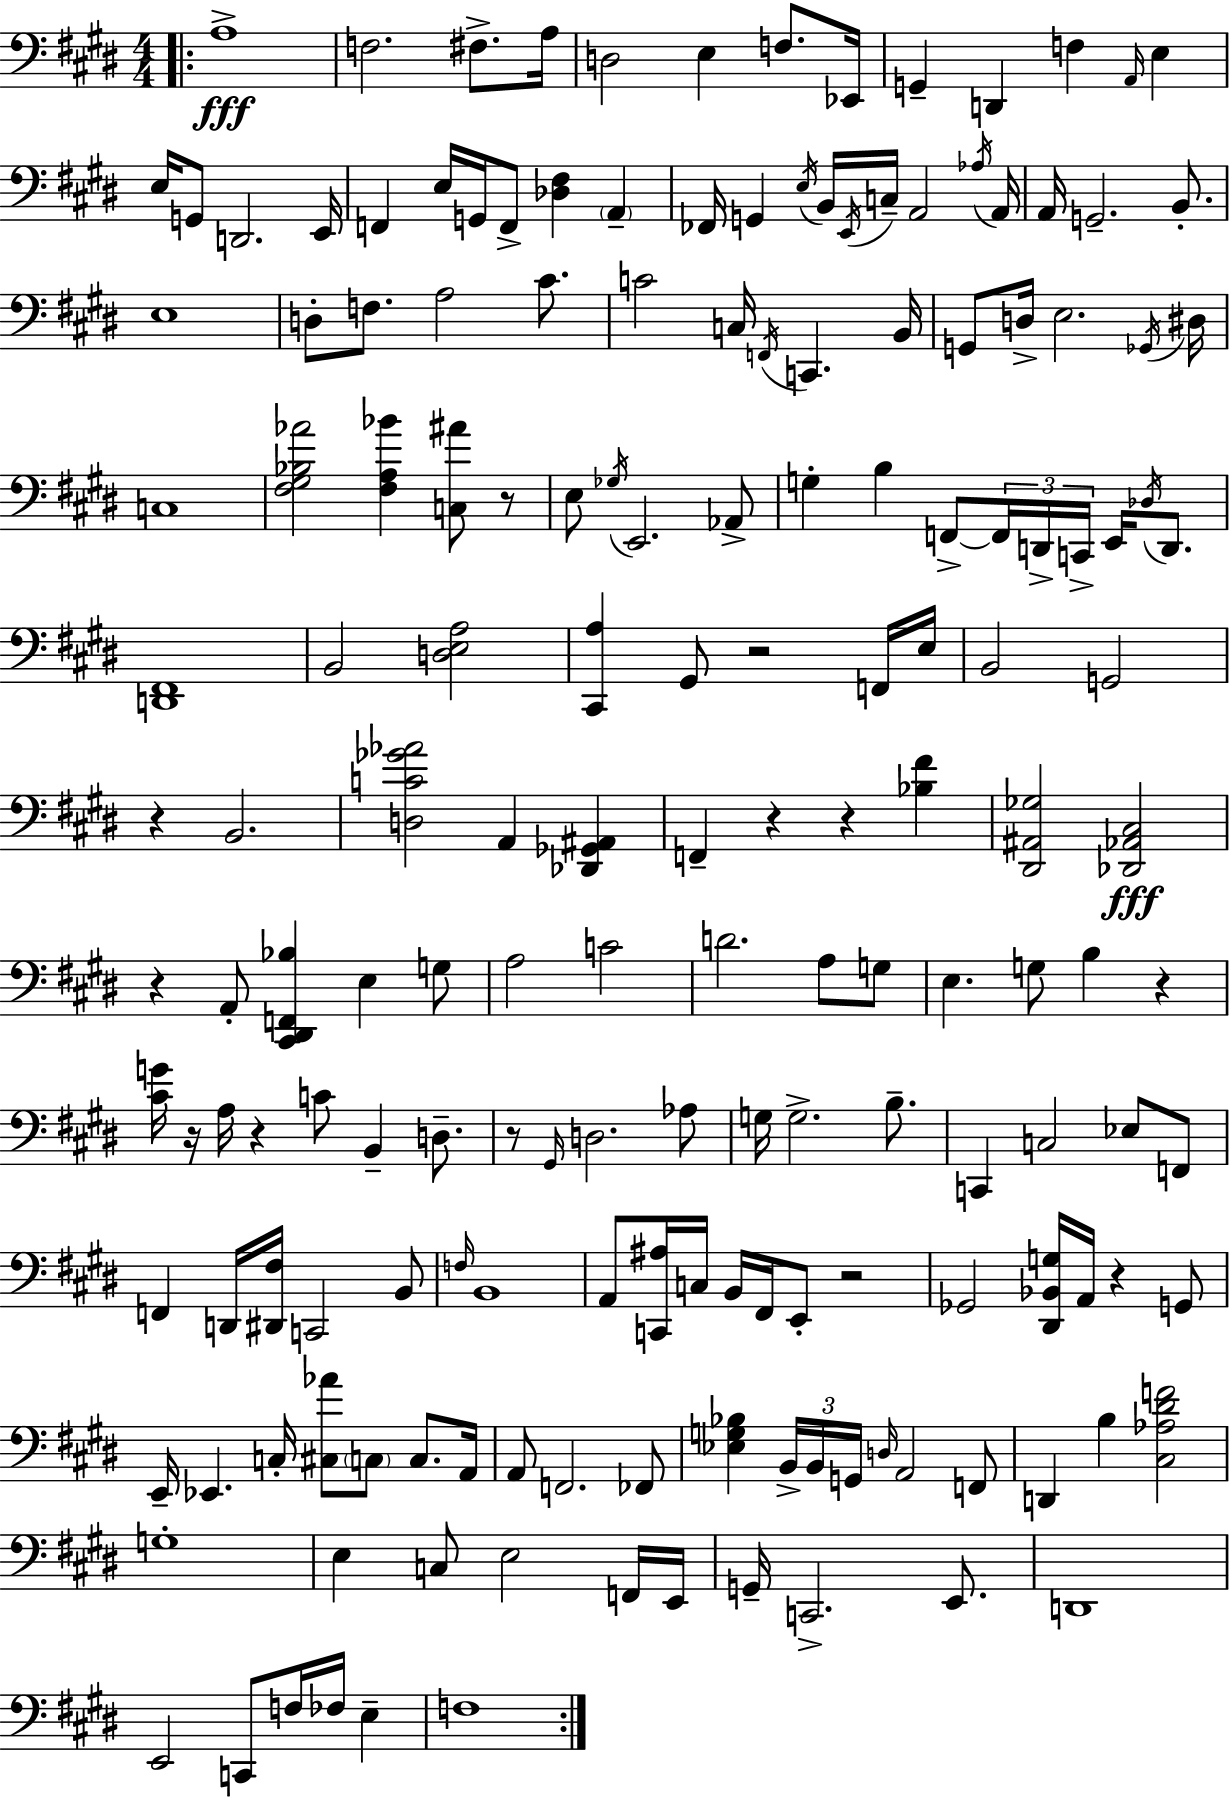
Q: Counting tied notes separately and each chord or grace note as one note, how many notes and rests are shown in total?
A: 176